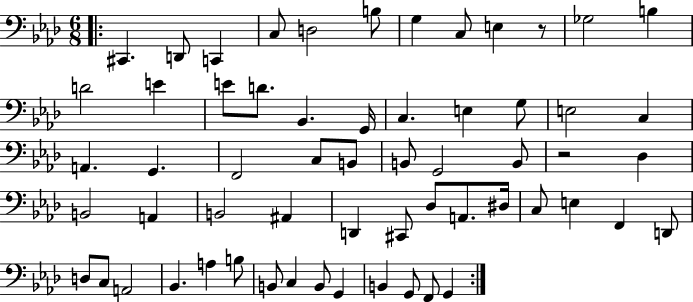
{
  \clef bass
  \numericTimeSignature
  \time 6/8
  \key aes \major
  \repeat volta 2 { \bar ".|:" cis,4. d,8 c,4 | c8 d2 b8 | g4 c8 e4 r8 | ges2 b4 | \break d'2 e'4 | e'8 d'8. bes,4. g,16 | c4. e4 g8 | e2 c4 | \break a,4. g,4. | f,2 c8 b,8 | b,8 g,2 b,8 | r2 des4 | \break b,2 a,4 | b,2 ais,4 | d,4 cis,8 des8 a,8. dis16 | c8 e4 f,4 d,8 | \break d8 c8 a,2 | bes,4. a4 b8 | b,8 c4 b,8 g,4 | b,4 g,8 f,8 g,4 | \break }
}